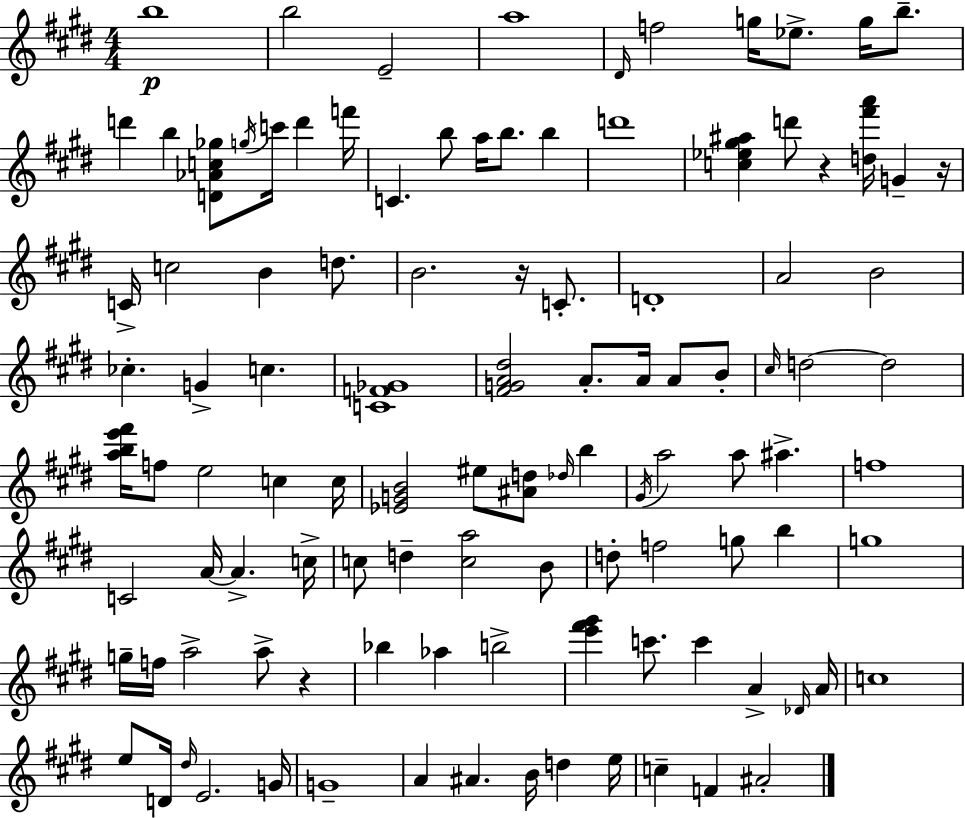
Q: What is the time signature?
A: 4/4